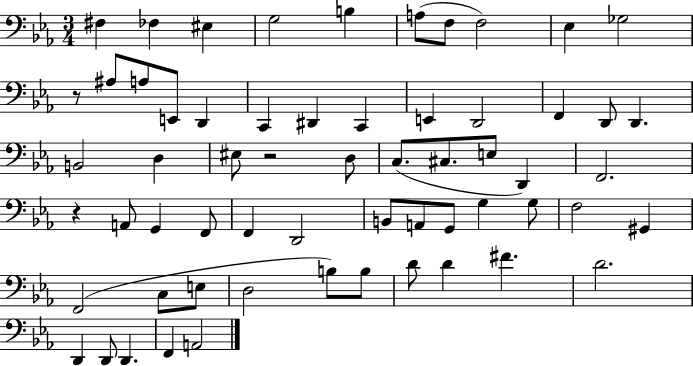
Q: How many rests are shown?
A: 3